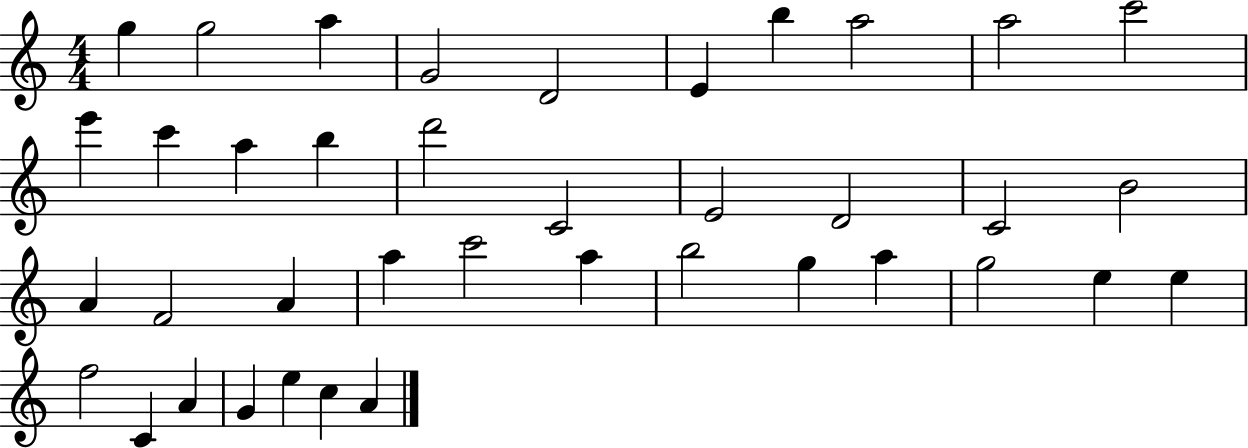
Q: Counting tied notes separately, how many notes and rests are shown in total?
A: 39